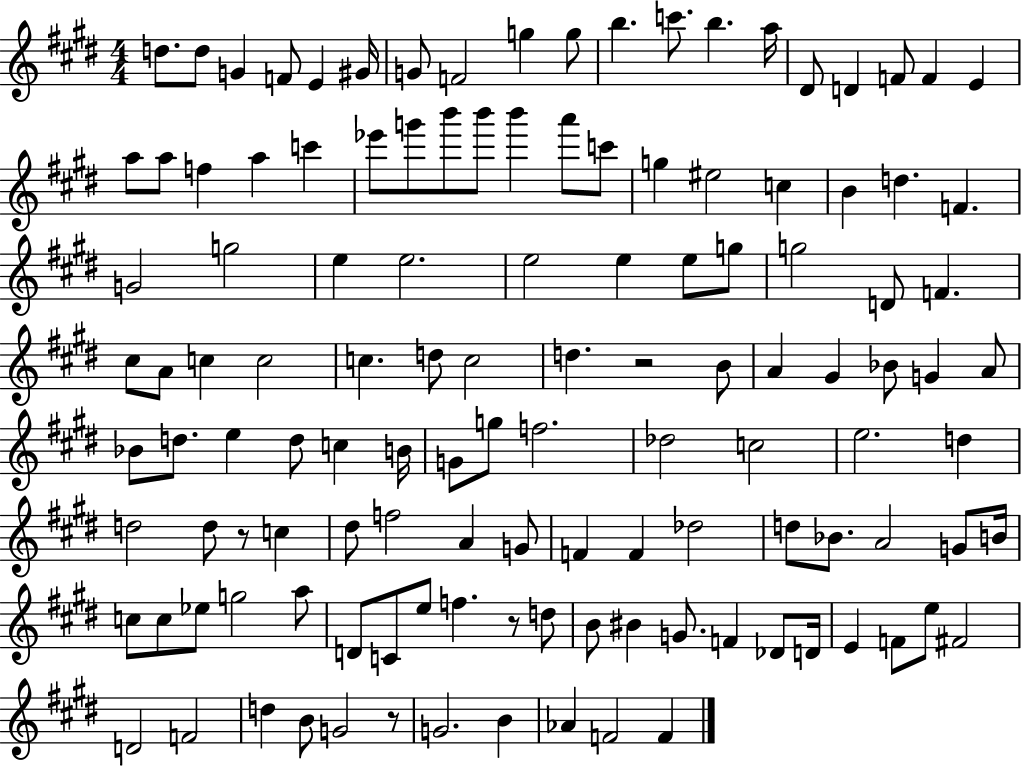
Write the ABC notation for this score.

X:1
T:
M:4/4
L:1/8
K:E
=d3/2 =d =G2 =F E2 ^G/2 | =G =F4 =g2 =g | b3 =c'3/2 b3 a/2 | D =D2 =F =F2 E2 |
a a =f2 a2 =c'2 | _e' =g' b' b' b'2 a' =c' | =g2 ^e4 =c2 | B2 =d3 =F3 |
=G4 =g4 | e2 e6 | e4 e2 e =g | =g4 =D =F3 |
c A =c2 =c4 | =c3 =d =c4 | =d3 z4 B | A2 G2 _B =G2 A |
_B =d3/2 e2 =d =c2 =B/2 | =G =g =f6 | _d4 =c4 | e6 =d2 |
=d4 =d z =c2 | d =f4 A2 =G | =F2 =F2 _d4 | =d _B3/2 A4 =G =B/2 |
=c =c _e =g4 a | =D =C e =f3 z =d | B ^B2 =G3/2 =F2 _D =D/2 | E2 =F e ^F4 |
=D4 =F4 | =d2 B =G4 z | =G6 B2 | _A2 =F4 =F2 |]